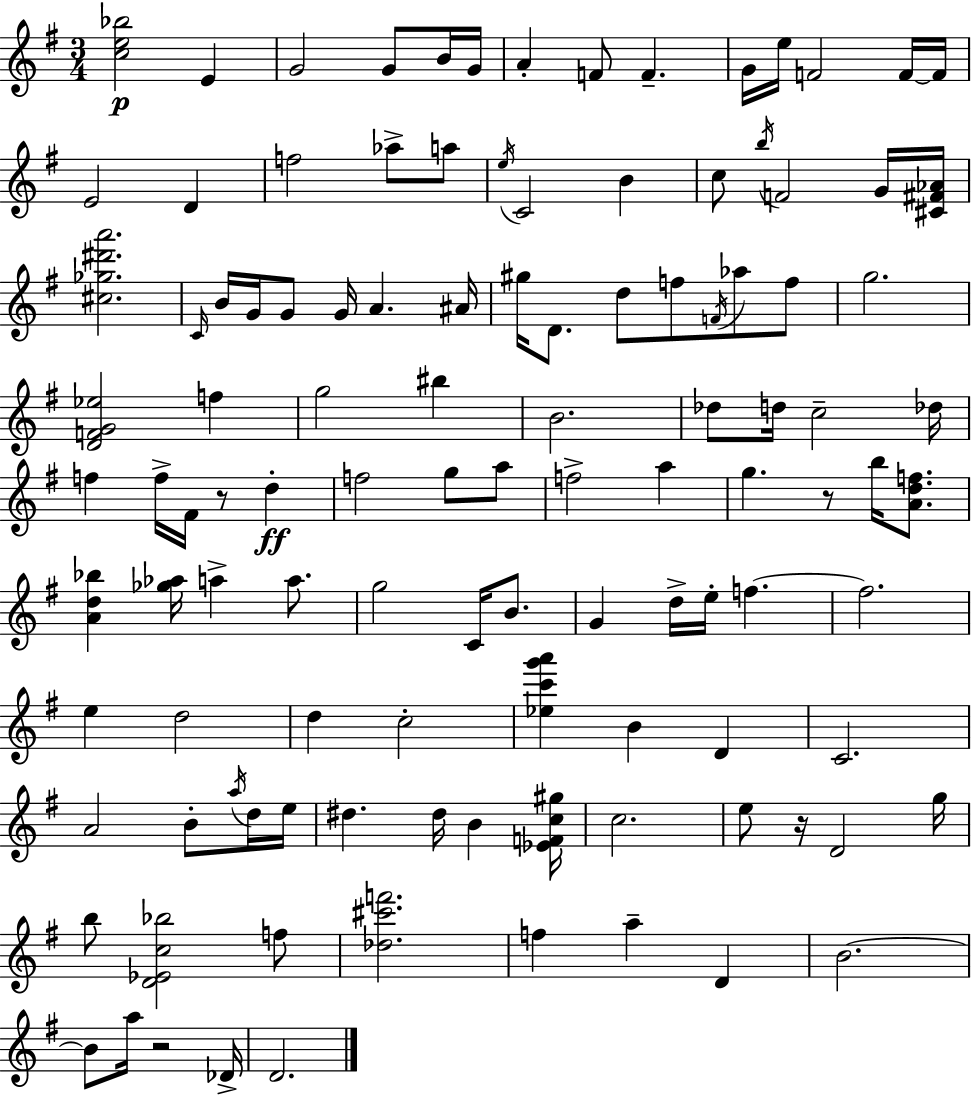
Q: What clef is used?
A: treble